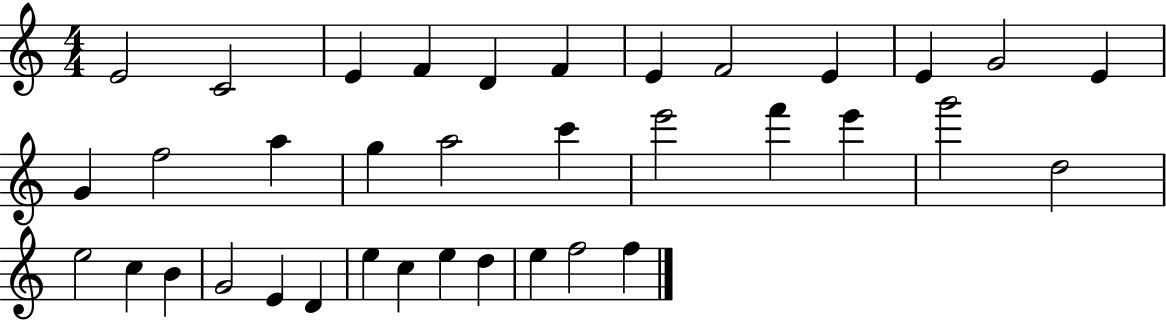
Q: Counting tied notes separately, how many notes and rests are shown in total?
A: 36